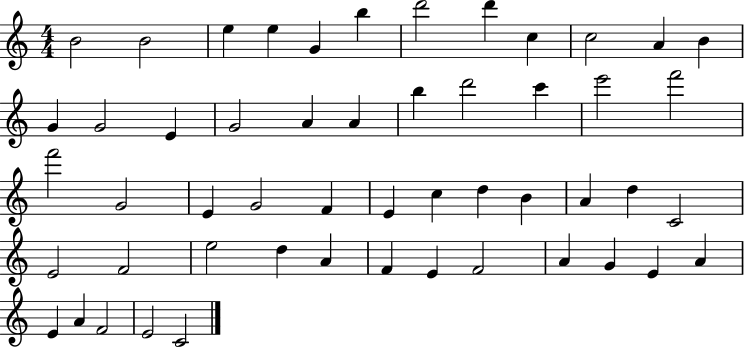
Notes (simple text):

B4/h B4/h E5/q E5/q G4/q B5/q D6/h D6/q C5/q C5/h A4/q B4/q G4/q G4/h E4/q G4/h A4/q A4/q B5/q D6/h C6/q E6/h F6/h F6/h G4/h E4/q G4/h F4/q E4/q C5/q D5/q B4/q A4/q D5/q C4/h E4/h F4/h E5/h D5/q A4/q F4/q E4/q F4/h A4/q G4/q E4/q A4/q E4/q A4/q F4/h E4/h C4/h